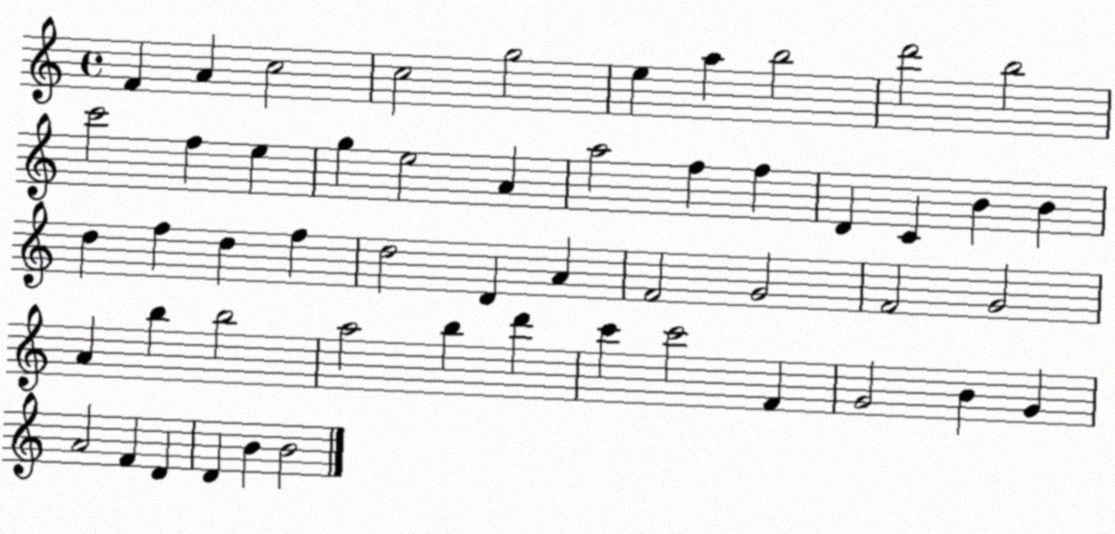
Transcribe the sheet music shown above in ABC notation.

X:1
T:
M:C
L:1/8
K:C
F2 A2 c4 | c4 g4 | e2 a2 b4 | d'4 b4 |
c'4 f2 e2 | g2 e4 A2 | a4 f2 f2 | D2 C2 B2 B2 |
d2 f2 d2 f2 | d4 D2 A2 | F4 G4 | F4 G4 |
A2 b2 b4 | a4 b2 d'2 | c'2 c'4 F2 | G4 B2 G2 |
A4 F2 D2 | D2 B2 B4 |]